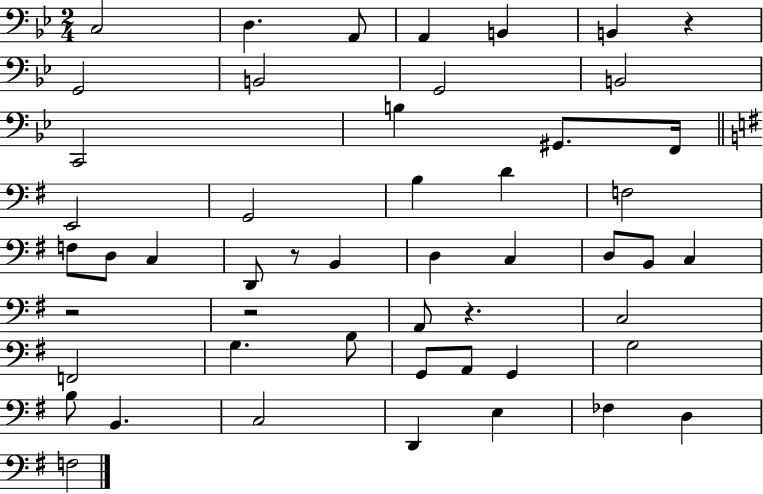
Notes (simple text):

C3/h D3/q. A2/e A2/q B2/q B2/q R/q G2/h B2/h G2/h B2/h C2/h B3/q G#2/e. F2/s E2/h G2/h B3/q D4/q F3/h F3/e D3/e C3/q D2/e R/e B2/q D3/q C3/q D3/e B2/e C3/q R/h R/h A2/e R/q. C3/h F2/h G3/q. B3/e G2/e A2/e G2/q G3/h B3/e B2/q. C3/h D2/q E3/q Fb3/q D3/q F3/h